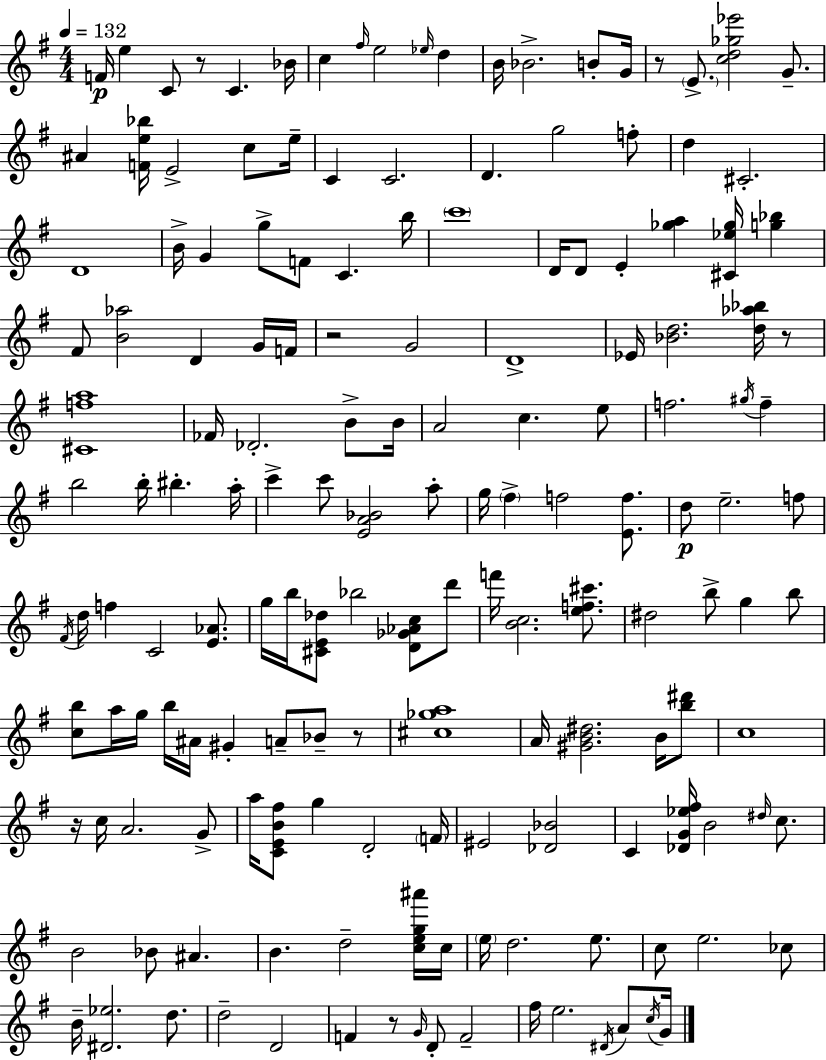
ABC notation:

X:1
T:
M:4/4
L:1/8
Q:1/4=132
K:G
!p!=F/2 e2 C z C3 _B/2 | c2 {f/2} e4 {_e/2} d2 | B/2 !accent!_B6 .=B G/2 | z !accent!E3/2 [cd_g_e']4 !tenuto!=G3/2 |
^A2 [=Fe_b]/2 !accent!E4 c !tenuto!e/2 | C2 C6 | D3 g4 .=f | d2 .^C6 |
D8 | !accent!B/2 G2 !accent!g =F C3 b/2 | c'8 | D/2 D .E2 [_ga]2 [^C_e_g]/2 [=g_b]2 |
F [B_a]4 D2 G/2 =F/2 | z4 G4 | !accent!D8 | _E/2 [_Bd]6 [d_a_b]/2 z |
[^C=fa]8 | _F/2 ._D6 !accent!B B/2 | A4 c3 e | =f6 {/^g/2} !tenuto!=f2 |
b4 .b/2 .^b3 .a/2 | !accent!c'2 c' [EA_B]4 .a | g/2 !accent!f2 =f4 [E=f]3/2 | !p!d !tenuto!e6 =f |
{/F/2} d/2 =f2 C4 [E_A]3/2 | g/2 b/2 [^CE_d] _b4 [=D_G_A=c] =d' | =f'/2 [Bc]6 [e=f^c']3/2 | ^d4 !accent!b g2 b |
[cb] a/2 g/2 b/2 ^A/2 .^G2 !tenuto!=A !tenuto!_B z | [^c_ga]8 | A/2 [^GB^d]6 B/2 [b^d'] | c8 |
z/2 c/2 A6 !accent!G | a/2 [CEBf] g2 .D4 =F/2 | ^E4 [_D_B]4 | C2 [_DG_ef]/2 B4 {^d/2} c3/2 |
B4 _B ^A3 | B3 !tenuto!d4 [ceg^a']/2 c/2 | e/2 d6 e3/2 | c e6 _c |
!tenuto!B/2 [^D_e]6 =d3/2 | !tenuto!d4 D4 | =F2 z {G/2} .D !tenuto!=F4 | f/2 e6 {/^D/2} A {/c/2} G/2 |]